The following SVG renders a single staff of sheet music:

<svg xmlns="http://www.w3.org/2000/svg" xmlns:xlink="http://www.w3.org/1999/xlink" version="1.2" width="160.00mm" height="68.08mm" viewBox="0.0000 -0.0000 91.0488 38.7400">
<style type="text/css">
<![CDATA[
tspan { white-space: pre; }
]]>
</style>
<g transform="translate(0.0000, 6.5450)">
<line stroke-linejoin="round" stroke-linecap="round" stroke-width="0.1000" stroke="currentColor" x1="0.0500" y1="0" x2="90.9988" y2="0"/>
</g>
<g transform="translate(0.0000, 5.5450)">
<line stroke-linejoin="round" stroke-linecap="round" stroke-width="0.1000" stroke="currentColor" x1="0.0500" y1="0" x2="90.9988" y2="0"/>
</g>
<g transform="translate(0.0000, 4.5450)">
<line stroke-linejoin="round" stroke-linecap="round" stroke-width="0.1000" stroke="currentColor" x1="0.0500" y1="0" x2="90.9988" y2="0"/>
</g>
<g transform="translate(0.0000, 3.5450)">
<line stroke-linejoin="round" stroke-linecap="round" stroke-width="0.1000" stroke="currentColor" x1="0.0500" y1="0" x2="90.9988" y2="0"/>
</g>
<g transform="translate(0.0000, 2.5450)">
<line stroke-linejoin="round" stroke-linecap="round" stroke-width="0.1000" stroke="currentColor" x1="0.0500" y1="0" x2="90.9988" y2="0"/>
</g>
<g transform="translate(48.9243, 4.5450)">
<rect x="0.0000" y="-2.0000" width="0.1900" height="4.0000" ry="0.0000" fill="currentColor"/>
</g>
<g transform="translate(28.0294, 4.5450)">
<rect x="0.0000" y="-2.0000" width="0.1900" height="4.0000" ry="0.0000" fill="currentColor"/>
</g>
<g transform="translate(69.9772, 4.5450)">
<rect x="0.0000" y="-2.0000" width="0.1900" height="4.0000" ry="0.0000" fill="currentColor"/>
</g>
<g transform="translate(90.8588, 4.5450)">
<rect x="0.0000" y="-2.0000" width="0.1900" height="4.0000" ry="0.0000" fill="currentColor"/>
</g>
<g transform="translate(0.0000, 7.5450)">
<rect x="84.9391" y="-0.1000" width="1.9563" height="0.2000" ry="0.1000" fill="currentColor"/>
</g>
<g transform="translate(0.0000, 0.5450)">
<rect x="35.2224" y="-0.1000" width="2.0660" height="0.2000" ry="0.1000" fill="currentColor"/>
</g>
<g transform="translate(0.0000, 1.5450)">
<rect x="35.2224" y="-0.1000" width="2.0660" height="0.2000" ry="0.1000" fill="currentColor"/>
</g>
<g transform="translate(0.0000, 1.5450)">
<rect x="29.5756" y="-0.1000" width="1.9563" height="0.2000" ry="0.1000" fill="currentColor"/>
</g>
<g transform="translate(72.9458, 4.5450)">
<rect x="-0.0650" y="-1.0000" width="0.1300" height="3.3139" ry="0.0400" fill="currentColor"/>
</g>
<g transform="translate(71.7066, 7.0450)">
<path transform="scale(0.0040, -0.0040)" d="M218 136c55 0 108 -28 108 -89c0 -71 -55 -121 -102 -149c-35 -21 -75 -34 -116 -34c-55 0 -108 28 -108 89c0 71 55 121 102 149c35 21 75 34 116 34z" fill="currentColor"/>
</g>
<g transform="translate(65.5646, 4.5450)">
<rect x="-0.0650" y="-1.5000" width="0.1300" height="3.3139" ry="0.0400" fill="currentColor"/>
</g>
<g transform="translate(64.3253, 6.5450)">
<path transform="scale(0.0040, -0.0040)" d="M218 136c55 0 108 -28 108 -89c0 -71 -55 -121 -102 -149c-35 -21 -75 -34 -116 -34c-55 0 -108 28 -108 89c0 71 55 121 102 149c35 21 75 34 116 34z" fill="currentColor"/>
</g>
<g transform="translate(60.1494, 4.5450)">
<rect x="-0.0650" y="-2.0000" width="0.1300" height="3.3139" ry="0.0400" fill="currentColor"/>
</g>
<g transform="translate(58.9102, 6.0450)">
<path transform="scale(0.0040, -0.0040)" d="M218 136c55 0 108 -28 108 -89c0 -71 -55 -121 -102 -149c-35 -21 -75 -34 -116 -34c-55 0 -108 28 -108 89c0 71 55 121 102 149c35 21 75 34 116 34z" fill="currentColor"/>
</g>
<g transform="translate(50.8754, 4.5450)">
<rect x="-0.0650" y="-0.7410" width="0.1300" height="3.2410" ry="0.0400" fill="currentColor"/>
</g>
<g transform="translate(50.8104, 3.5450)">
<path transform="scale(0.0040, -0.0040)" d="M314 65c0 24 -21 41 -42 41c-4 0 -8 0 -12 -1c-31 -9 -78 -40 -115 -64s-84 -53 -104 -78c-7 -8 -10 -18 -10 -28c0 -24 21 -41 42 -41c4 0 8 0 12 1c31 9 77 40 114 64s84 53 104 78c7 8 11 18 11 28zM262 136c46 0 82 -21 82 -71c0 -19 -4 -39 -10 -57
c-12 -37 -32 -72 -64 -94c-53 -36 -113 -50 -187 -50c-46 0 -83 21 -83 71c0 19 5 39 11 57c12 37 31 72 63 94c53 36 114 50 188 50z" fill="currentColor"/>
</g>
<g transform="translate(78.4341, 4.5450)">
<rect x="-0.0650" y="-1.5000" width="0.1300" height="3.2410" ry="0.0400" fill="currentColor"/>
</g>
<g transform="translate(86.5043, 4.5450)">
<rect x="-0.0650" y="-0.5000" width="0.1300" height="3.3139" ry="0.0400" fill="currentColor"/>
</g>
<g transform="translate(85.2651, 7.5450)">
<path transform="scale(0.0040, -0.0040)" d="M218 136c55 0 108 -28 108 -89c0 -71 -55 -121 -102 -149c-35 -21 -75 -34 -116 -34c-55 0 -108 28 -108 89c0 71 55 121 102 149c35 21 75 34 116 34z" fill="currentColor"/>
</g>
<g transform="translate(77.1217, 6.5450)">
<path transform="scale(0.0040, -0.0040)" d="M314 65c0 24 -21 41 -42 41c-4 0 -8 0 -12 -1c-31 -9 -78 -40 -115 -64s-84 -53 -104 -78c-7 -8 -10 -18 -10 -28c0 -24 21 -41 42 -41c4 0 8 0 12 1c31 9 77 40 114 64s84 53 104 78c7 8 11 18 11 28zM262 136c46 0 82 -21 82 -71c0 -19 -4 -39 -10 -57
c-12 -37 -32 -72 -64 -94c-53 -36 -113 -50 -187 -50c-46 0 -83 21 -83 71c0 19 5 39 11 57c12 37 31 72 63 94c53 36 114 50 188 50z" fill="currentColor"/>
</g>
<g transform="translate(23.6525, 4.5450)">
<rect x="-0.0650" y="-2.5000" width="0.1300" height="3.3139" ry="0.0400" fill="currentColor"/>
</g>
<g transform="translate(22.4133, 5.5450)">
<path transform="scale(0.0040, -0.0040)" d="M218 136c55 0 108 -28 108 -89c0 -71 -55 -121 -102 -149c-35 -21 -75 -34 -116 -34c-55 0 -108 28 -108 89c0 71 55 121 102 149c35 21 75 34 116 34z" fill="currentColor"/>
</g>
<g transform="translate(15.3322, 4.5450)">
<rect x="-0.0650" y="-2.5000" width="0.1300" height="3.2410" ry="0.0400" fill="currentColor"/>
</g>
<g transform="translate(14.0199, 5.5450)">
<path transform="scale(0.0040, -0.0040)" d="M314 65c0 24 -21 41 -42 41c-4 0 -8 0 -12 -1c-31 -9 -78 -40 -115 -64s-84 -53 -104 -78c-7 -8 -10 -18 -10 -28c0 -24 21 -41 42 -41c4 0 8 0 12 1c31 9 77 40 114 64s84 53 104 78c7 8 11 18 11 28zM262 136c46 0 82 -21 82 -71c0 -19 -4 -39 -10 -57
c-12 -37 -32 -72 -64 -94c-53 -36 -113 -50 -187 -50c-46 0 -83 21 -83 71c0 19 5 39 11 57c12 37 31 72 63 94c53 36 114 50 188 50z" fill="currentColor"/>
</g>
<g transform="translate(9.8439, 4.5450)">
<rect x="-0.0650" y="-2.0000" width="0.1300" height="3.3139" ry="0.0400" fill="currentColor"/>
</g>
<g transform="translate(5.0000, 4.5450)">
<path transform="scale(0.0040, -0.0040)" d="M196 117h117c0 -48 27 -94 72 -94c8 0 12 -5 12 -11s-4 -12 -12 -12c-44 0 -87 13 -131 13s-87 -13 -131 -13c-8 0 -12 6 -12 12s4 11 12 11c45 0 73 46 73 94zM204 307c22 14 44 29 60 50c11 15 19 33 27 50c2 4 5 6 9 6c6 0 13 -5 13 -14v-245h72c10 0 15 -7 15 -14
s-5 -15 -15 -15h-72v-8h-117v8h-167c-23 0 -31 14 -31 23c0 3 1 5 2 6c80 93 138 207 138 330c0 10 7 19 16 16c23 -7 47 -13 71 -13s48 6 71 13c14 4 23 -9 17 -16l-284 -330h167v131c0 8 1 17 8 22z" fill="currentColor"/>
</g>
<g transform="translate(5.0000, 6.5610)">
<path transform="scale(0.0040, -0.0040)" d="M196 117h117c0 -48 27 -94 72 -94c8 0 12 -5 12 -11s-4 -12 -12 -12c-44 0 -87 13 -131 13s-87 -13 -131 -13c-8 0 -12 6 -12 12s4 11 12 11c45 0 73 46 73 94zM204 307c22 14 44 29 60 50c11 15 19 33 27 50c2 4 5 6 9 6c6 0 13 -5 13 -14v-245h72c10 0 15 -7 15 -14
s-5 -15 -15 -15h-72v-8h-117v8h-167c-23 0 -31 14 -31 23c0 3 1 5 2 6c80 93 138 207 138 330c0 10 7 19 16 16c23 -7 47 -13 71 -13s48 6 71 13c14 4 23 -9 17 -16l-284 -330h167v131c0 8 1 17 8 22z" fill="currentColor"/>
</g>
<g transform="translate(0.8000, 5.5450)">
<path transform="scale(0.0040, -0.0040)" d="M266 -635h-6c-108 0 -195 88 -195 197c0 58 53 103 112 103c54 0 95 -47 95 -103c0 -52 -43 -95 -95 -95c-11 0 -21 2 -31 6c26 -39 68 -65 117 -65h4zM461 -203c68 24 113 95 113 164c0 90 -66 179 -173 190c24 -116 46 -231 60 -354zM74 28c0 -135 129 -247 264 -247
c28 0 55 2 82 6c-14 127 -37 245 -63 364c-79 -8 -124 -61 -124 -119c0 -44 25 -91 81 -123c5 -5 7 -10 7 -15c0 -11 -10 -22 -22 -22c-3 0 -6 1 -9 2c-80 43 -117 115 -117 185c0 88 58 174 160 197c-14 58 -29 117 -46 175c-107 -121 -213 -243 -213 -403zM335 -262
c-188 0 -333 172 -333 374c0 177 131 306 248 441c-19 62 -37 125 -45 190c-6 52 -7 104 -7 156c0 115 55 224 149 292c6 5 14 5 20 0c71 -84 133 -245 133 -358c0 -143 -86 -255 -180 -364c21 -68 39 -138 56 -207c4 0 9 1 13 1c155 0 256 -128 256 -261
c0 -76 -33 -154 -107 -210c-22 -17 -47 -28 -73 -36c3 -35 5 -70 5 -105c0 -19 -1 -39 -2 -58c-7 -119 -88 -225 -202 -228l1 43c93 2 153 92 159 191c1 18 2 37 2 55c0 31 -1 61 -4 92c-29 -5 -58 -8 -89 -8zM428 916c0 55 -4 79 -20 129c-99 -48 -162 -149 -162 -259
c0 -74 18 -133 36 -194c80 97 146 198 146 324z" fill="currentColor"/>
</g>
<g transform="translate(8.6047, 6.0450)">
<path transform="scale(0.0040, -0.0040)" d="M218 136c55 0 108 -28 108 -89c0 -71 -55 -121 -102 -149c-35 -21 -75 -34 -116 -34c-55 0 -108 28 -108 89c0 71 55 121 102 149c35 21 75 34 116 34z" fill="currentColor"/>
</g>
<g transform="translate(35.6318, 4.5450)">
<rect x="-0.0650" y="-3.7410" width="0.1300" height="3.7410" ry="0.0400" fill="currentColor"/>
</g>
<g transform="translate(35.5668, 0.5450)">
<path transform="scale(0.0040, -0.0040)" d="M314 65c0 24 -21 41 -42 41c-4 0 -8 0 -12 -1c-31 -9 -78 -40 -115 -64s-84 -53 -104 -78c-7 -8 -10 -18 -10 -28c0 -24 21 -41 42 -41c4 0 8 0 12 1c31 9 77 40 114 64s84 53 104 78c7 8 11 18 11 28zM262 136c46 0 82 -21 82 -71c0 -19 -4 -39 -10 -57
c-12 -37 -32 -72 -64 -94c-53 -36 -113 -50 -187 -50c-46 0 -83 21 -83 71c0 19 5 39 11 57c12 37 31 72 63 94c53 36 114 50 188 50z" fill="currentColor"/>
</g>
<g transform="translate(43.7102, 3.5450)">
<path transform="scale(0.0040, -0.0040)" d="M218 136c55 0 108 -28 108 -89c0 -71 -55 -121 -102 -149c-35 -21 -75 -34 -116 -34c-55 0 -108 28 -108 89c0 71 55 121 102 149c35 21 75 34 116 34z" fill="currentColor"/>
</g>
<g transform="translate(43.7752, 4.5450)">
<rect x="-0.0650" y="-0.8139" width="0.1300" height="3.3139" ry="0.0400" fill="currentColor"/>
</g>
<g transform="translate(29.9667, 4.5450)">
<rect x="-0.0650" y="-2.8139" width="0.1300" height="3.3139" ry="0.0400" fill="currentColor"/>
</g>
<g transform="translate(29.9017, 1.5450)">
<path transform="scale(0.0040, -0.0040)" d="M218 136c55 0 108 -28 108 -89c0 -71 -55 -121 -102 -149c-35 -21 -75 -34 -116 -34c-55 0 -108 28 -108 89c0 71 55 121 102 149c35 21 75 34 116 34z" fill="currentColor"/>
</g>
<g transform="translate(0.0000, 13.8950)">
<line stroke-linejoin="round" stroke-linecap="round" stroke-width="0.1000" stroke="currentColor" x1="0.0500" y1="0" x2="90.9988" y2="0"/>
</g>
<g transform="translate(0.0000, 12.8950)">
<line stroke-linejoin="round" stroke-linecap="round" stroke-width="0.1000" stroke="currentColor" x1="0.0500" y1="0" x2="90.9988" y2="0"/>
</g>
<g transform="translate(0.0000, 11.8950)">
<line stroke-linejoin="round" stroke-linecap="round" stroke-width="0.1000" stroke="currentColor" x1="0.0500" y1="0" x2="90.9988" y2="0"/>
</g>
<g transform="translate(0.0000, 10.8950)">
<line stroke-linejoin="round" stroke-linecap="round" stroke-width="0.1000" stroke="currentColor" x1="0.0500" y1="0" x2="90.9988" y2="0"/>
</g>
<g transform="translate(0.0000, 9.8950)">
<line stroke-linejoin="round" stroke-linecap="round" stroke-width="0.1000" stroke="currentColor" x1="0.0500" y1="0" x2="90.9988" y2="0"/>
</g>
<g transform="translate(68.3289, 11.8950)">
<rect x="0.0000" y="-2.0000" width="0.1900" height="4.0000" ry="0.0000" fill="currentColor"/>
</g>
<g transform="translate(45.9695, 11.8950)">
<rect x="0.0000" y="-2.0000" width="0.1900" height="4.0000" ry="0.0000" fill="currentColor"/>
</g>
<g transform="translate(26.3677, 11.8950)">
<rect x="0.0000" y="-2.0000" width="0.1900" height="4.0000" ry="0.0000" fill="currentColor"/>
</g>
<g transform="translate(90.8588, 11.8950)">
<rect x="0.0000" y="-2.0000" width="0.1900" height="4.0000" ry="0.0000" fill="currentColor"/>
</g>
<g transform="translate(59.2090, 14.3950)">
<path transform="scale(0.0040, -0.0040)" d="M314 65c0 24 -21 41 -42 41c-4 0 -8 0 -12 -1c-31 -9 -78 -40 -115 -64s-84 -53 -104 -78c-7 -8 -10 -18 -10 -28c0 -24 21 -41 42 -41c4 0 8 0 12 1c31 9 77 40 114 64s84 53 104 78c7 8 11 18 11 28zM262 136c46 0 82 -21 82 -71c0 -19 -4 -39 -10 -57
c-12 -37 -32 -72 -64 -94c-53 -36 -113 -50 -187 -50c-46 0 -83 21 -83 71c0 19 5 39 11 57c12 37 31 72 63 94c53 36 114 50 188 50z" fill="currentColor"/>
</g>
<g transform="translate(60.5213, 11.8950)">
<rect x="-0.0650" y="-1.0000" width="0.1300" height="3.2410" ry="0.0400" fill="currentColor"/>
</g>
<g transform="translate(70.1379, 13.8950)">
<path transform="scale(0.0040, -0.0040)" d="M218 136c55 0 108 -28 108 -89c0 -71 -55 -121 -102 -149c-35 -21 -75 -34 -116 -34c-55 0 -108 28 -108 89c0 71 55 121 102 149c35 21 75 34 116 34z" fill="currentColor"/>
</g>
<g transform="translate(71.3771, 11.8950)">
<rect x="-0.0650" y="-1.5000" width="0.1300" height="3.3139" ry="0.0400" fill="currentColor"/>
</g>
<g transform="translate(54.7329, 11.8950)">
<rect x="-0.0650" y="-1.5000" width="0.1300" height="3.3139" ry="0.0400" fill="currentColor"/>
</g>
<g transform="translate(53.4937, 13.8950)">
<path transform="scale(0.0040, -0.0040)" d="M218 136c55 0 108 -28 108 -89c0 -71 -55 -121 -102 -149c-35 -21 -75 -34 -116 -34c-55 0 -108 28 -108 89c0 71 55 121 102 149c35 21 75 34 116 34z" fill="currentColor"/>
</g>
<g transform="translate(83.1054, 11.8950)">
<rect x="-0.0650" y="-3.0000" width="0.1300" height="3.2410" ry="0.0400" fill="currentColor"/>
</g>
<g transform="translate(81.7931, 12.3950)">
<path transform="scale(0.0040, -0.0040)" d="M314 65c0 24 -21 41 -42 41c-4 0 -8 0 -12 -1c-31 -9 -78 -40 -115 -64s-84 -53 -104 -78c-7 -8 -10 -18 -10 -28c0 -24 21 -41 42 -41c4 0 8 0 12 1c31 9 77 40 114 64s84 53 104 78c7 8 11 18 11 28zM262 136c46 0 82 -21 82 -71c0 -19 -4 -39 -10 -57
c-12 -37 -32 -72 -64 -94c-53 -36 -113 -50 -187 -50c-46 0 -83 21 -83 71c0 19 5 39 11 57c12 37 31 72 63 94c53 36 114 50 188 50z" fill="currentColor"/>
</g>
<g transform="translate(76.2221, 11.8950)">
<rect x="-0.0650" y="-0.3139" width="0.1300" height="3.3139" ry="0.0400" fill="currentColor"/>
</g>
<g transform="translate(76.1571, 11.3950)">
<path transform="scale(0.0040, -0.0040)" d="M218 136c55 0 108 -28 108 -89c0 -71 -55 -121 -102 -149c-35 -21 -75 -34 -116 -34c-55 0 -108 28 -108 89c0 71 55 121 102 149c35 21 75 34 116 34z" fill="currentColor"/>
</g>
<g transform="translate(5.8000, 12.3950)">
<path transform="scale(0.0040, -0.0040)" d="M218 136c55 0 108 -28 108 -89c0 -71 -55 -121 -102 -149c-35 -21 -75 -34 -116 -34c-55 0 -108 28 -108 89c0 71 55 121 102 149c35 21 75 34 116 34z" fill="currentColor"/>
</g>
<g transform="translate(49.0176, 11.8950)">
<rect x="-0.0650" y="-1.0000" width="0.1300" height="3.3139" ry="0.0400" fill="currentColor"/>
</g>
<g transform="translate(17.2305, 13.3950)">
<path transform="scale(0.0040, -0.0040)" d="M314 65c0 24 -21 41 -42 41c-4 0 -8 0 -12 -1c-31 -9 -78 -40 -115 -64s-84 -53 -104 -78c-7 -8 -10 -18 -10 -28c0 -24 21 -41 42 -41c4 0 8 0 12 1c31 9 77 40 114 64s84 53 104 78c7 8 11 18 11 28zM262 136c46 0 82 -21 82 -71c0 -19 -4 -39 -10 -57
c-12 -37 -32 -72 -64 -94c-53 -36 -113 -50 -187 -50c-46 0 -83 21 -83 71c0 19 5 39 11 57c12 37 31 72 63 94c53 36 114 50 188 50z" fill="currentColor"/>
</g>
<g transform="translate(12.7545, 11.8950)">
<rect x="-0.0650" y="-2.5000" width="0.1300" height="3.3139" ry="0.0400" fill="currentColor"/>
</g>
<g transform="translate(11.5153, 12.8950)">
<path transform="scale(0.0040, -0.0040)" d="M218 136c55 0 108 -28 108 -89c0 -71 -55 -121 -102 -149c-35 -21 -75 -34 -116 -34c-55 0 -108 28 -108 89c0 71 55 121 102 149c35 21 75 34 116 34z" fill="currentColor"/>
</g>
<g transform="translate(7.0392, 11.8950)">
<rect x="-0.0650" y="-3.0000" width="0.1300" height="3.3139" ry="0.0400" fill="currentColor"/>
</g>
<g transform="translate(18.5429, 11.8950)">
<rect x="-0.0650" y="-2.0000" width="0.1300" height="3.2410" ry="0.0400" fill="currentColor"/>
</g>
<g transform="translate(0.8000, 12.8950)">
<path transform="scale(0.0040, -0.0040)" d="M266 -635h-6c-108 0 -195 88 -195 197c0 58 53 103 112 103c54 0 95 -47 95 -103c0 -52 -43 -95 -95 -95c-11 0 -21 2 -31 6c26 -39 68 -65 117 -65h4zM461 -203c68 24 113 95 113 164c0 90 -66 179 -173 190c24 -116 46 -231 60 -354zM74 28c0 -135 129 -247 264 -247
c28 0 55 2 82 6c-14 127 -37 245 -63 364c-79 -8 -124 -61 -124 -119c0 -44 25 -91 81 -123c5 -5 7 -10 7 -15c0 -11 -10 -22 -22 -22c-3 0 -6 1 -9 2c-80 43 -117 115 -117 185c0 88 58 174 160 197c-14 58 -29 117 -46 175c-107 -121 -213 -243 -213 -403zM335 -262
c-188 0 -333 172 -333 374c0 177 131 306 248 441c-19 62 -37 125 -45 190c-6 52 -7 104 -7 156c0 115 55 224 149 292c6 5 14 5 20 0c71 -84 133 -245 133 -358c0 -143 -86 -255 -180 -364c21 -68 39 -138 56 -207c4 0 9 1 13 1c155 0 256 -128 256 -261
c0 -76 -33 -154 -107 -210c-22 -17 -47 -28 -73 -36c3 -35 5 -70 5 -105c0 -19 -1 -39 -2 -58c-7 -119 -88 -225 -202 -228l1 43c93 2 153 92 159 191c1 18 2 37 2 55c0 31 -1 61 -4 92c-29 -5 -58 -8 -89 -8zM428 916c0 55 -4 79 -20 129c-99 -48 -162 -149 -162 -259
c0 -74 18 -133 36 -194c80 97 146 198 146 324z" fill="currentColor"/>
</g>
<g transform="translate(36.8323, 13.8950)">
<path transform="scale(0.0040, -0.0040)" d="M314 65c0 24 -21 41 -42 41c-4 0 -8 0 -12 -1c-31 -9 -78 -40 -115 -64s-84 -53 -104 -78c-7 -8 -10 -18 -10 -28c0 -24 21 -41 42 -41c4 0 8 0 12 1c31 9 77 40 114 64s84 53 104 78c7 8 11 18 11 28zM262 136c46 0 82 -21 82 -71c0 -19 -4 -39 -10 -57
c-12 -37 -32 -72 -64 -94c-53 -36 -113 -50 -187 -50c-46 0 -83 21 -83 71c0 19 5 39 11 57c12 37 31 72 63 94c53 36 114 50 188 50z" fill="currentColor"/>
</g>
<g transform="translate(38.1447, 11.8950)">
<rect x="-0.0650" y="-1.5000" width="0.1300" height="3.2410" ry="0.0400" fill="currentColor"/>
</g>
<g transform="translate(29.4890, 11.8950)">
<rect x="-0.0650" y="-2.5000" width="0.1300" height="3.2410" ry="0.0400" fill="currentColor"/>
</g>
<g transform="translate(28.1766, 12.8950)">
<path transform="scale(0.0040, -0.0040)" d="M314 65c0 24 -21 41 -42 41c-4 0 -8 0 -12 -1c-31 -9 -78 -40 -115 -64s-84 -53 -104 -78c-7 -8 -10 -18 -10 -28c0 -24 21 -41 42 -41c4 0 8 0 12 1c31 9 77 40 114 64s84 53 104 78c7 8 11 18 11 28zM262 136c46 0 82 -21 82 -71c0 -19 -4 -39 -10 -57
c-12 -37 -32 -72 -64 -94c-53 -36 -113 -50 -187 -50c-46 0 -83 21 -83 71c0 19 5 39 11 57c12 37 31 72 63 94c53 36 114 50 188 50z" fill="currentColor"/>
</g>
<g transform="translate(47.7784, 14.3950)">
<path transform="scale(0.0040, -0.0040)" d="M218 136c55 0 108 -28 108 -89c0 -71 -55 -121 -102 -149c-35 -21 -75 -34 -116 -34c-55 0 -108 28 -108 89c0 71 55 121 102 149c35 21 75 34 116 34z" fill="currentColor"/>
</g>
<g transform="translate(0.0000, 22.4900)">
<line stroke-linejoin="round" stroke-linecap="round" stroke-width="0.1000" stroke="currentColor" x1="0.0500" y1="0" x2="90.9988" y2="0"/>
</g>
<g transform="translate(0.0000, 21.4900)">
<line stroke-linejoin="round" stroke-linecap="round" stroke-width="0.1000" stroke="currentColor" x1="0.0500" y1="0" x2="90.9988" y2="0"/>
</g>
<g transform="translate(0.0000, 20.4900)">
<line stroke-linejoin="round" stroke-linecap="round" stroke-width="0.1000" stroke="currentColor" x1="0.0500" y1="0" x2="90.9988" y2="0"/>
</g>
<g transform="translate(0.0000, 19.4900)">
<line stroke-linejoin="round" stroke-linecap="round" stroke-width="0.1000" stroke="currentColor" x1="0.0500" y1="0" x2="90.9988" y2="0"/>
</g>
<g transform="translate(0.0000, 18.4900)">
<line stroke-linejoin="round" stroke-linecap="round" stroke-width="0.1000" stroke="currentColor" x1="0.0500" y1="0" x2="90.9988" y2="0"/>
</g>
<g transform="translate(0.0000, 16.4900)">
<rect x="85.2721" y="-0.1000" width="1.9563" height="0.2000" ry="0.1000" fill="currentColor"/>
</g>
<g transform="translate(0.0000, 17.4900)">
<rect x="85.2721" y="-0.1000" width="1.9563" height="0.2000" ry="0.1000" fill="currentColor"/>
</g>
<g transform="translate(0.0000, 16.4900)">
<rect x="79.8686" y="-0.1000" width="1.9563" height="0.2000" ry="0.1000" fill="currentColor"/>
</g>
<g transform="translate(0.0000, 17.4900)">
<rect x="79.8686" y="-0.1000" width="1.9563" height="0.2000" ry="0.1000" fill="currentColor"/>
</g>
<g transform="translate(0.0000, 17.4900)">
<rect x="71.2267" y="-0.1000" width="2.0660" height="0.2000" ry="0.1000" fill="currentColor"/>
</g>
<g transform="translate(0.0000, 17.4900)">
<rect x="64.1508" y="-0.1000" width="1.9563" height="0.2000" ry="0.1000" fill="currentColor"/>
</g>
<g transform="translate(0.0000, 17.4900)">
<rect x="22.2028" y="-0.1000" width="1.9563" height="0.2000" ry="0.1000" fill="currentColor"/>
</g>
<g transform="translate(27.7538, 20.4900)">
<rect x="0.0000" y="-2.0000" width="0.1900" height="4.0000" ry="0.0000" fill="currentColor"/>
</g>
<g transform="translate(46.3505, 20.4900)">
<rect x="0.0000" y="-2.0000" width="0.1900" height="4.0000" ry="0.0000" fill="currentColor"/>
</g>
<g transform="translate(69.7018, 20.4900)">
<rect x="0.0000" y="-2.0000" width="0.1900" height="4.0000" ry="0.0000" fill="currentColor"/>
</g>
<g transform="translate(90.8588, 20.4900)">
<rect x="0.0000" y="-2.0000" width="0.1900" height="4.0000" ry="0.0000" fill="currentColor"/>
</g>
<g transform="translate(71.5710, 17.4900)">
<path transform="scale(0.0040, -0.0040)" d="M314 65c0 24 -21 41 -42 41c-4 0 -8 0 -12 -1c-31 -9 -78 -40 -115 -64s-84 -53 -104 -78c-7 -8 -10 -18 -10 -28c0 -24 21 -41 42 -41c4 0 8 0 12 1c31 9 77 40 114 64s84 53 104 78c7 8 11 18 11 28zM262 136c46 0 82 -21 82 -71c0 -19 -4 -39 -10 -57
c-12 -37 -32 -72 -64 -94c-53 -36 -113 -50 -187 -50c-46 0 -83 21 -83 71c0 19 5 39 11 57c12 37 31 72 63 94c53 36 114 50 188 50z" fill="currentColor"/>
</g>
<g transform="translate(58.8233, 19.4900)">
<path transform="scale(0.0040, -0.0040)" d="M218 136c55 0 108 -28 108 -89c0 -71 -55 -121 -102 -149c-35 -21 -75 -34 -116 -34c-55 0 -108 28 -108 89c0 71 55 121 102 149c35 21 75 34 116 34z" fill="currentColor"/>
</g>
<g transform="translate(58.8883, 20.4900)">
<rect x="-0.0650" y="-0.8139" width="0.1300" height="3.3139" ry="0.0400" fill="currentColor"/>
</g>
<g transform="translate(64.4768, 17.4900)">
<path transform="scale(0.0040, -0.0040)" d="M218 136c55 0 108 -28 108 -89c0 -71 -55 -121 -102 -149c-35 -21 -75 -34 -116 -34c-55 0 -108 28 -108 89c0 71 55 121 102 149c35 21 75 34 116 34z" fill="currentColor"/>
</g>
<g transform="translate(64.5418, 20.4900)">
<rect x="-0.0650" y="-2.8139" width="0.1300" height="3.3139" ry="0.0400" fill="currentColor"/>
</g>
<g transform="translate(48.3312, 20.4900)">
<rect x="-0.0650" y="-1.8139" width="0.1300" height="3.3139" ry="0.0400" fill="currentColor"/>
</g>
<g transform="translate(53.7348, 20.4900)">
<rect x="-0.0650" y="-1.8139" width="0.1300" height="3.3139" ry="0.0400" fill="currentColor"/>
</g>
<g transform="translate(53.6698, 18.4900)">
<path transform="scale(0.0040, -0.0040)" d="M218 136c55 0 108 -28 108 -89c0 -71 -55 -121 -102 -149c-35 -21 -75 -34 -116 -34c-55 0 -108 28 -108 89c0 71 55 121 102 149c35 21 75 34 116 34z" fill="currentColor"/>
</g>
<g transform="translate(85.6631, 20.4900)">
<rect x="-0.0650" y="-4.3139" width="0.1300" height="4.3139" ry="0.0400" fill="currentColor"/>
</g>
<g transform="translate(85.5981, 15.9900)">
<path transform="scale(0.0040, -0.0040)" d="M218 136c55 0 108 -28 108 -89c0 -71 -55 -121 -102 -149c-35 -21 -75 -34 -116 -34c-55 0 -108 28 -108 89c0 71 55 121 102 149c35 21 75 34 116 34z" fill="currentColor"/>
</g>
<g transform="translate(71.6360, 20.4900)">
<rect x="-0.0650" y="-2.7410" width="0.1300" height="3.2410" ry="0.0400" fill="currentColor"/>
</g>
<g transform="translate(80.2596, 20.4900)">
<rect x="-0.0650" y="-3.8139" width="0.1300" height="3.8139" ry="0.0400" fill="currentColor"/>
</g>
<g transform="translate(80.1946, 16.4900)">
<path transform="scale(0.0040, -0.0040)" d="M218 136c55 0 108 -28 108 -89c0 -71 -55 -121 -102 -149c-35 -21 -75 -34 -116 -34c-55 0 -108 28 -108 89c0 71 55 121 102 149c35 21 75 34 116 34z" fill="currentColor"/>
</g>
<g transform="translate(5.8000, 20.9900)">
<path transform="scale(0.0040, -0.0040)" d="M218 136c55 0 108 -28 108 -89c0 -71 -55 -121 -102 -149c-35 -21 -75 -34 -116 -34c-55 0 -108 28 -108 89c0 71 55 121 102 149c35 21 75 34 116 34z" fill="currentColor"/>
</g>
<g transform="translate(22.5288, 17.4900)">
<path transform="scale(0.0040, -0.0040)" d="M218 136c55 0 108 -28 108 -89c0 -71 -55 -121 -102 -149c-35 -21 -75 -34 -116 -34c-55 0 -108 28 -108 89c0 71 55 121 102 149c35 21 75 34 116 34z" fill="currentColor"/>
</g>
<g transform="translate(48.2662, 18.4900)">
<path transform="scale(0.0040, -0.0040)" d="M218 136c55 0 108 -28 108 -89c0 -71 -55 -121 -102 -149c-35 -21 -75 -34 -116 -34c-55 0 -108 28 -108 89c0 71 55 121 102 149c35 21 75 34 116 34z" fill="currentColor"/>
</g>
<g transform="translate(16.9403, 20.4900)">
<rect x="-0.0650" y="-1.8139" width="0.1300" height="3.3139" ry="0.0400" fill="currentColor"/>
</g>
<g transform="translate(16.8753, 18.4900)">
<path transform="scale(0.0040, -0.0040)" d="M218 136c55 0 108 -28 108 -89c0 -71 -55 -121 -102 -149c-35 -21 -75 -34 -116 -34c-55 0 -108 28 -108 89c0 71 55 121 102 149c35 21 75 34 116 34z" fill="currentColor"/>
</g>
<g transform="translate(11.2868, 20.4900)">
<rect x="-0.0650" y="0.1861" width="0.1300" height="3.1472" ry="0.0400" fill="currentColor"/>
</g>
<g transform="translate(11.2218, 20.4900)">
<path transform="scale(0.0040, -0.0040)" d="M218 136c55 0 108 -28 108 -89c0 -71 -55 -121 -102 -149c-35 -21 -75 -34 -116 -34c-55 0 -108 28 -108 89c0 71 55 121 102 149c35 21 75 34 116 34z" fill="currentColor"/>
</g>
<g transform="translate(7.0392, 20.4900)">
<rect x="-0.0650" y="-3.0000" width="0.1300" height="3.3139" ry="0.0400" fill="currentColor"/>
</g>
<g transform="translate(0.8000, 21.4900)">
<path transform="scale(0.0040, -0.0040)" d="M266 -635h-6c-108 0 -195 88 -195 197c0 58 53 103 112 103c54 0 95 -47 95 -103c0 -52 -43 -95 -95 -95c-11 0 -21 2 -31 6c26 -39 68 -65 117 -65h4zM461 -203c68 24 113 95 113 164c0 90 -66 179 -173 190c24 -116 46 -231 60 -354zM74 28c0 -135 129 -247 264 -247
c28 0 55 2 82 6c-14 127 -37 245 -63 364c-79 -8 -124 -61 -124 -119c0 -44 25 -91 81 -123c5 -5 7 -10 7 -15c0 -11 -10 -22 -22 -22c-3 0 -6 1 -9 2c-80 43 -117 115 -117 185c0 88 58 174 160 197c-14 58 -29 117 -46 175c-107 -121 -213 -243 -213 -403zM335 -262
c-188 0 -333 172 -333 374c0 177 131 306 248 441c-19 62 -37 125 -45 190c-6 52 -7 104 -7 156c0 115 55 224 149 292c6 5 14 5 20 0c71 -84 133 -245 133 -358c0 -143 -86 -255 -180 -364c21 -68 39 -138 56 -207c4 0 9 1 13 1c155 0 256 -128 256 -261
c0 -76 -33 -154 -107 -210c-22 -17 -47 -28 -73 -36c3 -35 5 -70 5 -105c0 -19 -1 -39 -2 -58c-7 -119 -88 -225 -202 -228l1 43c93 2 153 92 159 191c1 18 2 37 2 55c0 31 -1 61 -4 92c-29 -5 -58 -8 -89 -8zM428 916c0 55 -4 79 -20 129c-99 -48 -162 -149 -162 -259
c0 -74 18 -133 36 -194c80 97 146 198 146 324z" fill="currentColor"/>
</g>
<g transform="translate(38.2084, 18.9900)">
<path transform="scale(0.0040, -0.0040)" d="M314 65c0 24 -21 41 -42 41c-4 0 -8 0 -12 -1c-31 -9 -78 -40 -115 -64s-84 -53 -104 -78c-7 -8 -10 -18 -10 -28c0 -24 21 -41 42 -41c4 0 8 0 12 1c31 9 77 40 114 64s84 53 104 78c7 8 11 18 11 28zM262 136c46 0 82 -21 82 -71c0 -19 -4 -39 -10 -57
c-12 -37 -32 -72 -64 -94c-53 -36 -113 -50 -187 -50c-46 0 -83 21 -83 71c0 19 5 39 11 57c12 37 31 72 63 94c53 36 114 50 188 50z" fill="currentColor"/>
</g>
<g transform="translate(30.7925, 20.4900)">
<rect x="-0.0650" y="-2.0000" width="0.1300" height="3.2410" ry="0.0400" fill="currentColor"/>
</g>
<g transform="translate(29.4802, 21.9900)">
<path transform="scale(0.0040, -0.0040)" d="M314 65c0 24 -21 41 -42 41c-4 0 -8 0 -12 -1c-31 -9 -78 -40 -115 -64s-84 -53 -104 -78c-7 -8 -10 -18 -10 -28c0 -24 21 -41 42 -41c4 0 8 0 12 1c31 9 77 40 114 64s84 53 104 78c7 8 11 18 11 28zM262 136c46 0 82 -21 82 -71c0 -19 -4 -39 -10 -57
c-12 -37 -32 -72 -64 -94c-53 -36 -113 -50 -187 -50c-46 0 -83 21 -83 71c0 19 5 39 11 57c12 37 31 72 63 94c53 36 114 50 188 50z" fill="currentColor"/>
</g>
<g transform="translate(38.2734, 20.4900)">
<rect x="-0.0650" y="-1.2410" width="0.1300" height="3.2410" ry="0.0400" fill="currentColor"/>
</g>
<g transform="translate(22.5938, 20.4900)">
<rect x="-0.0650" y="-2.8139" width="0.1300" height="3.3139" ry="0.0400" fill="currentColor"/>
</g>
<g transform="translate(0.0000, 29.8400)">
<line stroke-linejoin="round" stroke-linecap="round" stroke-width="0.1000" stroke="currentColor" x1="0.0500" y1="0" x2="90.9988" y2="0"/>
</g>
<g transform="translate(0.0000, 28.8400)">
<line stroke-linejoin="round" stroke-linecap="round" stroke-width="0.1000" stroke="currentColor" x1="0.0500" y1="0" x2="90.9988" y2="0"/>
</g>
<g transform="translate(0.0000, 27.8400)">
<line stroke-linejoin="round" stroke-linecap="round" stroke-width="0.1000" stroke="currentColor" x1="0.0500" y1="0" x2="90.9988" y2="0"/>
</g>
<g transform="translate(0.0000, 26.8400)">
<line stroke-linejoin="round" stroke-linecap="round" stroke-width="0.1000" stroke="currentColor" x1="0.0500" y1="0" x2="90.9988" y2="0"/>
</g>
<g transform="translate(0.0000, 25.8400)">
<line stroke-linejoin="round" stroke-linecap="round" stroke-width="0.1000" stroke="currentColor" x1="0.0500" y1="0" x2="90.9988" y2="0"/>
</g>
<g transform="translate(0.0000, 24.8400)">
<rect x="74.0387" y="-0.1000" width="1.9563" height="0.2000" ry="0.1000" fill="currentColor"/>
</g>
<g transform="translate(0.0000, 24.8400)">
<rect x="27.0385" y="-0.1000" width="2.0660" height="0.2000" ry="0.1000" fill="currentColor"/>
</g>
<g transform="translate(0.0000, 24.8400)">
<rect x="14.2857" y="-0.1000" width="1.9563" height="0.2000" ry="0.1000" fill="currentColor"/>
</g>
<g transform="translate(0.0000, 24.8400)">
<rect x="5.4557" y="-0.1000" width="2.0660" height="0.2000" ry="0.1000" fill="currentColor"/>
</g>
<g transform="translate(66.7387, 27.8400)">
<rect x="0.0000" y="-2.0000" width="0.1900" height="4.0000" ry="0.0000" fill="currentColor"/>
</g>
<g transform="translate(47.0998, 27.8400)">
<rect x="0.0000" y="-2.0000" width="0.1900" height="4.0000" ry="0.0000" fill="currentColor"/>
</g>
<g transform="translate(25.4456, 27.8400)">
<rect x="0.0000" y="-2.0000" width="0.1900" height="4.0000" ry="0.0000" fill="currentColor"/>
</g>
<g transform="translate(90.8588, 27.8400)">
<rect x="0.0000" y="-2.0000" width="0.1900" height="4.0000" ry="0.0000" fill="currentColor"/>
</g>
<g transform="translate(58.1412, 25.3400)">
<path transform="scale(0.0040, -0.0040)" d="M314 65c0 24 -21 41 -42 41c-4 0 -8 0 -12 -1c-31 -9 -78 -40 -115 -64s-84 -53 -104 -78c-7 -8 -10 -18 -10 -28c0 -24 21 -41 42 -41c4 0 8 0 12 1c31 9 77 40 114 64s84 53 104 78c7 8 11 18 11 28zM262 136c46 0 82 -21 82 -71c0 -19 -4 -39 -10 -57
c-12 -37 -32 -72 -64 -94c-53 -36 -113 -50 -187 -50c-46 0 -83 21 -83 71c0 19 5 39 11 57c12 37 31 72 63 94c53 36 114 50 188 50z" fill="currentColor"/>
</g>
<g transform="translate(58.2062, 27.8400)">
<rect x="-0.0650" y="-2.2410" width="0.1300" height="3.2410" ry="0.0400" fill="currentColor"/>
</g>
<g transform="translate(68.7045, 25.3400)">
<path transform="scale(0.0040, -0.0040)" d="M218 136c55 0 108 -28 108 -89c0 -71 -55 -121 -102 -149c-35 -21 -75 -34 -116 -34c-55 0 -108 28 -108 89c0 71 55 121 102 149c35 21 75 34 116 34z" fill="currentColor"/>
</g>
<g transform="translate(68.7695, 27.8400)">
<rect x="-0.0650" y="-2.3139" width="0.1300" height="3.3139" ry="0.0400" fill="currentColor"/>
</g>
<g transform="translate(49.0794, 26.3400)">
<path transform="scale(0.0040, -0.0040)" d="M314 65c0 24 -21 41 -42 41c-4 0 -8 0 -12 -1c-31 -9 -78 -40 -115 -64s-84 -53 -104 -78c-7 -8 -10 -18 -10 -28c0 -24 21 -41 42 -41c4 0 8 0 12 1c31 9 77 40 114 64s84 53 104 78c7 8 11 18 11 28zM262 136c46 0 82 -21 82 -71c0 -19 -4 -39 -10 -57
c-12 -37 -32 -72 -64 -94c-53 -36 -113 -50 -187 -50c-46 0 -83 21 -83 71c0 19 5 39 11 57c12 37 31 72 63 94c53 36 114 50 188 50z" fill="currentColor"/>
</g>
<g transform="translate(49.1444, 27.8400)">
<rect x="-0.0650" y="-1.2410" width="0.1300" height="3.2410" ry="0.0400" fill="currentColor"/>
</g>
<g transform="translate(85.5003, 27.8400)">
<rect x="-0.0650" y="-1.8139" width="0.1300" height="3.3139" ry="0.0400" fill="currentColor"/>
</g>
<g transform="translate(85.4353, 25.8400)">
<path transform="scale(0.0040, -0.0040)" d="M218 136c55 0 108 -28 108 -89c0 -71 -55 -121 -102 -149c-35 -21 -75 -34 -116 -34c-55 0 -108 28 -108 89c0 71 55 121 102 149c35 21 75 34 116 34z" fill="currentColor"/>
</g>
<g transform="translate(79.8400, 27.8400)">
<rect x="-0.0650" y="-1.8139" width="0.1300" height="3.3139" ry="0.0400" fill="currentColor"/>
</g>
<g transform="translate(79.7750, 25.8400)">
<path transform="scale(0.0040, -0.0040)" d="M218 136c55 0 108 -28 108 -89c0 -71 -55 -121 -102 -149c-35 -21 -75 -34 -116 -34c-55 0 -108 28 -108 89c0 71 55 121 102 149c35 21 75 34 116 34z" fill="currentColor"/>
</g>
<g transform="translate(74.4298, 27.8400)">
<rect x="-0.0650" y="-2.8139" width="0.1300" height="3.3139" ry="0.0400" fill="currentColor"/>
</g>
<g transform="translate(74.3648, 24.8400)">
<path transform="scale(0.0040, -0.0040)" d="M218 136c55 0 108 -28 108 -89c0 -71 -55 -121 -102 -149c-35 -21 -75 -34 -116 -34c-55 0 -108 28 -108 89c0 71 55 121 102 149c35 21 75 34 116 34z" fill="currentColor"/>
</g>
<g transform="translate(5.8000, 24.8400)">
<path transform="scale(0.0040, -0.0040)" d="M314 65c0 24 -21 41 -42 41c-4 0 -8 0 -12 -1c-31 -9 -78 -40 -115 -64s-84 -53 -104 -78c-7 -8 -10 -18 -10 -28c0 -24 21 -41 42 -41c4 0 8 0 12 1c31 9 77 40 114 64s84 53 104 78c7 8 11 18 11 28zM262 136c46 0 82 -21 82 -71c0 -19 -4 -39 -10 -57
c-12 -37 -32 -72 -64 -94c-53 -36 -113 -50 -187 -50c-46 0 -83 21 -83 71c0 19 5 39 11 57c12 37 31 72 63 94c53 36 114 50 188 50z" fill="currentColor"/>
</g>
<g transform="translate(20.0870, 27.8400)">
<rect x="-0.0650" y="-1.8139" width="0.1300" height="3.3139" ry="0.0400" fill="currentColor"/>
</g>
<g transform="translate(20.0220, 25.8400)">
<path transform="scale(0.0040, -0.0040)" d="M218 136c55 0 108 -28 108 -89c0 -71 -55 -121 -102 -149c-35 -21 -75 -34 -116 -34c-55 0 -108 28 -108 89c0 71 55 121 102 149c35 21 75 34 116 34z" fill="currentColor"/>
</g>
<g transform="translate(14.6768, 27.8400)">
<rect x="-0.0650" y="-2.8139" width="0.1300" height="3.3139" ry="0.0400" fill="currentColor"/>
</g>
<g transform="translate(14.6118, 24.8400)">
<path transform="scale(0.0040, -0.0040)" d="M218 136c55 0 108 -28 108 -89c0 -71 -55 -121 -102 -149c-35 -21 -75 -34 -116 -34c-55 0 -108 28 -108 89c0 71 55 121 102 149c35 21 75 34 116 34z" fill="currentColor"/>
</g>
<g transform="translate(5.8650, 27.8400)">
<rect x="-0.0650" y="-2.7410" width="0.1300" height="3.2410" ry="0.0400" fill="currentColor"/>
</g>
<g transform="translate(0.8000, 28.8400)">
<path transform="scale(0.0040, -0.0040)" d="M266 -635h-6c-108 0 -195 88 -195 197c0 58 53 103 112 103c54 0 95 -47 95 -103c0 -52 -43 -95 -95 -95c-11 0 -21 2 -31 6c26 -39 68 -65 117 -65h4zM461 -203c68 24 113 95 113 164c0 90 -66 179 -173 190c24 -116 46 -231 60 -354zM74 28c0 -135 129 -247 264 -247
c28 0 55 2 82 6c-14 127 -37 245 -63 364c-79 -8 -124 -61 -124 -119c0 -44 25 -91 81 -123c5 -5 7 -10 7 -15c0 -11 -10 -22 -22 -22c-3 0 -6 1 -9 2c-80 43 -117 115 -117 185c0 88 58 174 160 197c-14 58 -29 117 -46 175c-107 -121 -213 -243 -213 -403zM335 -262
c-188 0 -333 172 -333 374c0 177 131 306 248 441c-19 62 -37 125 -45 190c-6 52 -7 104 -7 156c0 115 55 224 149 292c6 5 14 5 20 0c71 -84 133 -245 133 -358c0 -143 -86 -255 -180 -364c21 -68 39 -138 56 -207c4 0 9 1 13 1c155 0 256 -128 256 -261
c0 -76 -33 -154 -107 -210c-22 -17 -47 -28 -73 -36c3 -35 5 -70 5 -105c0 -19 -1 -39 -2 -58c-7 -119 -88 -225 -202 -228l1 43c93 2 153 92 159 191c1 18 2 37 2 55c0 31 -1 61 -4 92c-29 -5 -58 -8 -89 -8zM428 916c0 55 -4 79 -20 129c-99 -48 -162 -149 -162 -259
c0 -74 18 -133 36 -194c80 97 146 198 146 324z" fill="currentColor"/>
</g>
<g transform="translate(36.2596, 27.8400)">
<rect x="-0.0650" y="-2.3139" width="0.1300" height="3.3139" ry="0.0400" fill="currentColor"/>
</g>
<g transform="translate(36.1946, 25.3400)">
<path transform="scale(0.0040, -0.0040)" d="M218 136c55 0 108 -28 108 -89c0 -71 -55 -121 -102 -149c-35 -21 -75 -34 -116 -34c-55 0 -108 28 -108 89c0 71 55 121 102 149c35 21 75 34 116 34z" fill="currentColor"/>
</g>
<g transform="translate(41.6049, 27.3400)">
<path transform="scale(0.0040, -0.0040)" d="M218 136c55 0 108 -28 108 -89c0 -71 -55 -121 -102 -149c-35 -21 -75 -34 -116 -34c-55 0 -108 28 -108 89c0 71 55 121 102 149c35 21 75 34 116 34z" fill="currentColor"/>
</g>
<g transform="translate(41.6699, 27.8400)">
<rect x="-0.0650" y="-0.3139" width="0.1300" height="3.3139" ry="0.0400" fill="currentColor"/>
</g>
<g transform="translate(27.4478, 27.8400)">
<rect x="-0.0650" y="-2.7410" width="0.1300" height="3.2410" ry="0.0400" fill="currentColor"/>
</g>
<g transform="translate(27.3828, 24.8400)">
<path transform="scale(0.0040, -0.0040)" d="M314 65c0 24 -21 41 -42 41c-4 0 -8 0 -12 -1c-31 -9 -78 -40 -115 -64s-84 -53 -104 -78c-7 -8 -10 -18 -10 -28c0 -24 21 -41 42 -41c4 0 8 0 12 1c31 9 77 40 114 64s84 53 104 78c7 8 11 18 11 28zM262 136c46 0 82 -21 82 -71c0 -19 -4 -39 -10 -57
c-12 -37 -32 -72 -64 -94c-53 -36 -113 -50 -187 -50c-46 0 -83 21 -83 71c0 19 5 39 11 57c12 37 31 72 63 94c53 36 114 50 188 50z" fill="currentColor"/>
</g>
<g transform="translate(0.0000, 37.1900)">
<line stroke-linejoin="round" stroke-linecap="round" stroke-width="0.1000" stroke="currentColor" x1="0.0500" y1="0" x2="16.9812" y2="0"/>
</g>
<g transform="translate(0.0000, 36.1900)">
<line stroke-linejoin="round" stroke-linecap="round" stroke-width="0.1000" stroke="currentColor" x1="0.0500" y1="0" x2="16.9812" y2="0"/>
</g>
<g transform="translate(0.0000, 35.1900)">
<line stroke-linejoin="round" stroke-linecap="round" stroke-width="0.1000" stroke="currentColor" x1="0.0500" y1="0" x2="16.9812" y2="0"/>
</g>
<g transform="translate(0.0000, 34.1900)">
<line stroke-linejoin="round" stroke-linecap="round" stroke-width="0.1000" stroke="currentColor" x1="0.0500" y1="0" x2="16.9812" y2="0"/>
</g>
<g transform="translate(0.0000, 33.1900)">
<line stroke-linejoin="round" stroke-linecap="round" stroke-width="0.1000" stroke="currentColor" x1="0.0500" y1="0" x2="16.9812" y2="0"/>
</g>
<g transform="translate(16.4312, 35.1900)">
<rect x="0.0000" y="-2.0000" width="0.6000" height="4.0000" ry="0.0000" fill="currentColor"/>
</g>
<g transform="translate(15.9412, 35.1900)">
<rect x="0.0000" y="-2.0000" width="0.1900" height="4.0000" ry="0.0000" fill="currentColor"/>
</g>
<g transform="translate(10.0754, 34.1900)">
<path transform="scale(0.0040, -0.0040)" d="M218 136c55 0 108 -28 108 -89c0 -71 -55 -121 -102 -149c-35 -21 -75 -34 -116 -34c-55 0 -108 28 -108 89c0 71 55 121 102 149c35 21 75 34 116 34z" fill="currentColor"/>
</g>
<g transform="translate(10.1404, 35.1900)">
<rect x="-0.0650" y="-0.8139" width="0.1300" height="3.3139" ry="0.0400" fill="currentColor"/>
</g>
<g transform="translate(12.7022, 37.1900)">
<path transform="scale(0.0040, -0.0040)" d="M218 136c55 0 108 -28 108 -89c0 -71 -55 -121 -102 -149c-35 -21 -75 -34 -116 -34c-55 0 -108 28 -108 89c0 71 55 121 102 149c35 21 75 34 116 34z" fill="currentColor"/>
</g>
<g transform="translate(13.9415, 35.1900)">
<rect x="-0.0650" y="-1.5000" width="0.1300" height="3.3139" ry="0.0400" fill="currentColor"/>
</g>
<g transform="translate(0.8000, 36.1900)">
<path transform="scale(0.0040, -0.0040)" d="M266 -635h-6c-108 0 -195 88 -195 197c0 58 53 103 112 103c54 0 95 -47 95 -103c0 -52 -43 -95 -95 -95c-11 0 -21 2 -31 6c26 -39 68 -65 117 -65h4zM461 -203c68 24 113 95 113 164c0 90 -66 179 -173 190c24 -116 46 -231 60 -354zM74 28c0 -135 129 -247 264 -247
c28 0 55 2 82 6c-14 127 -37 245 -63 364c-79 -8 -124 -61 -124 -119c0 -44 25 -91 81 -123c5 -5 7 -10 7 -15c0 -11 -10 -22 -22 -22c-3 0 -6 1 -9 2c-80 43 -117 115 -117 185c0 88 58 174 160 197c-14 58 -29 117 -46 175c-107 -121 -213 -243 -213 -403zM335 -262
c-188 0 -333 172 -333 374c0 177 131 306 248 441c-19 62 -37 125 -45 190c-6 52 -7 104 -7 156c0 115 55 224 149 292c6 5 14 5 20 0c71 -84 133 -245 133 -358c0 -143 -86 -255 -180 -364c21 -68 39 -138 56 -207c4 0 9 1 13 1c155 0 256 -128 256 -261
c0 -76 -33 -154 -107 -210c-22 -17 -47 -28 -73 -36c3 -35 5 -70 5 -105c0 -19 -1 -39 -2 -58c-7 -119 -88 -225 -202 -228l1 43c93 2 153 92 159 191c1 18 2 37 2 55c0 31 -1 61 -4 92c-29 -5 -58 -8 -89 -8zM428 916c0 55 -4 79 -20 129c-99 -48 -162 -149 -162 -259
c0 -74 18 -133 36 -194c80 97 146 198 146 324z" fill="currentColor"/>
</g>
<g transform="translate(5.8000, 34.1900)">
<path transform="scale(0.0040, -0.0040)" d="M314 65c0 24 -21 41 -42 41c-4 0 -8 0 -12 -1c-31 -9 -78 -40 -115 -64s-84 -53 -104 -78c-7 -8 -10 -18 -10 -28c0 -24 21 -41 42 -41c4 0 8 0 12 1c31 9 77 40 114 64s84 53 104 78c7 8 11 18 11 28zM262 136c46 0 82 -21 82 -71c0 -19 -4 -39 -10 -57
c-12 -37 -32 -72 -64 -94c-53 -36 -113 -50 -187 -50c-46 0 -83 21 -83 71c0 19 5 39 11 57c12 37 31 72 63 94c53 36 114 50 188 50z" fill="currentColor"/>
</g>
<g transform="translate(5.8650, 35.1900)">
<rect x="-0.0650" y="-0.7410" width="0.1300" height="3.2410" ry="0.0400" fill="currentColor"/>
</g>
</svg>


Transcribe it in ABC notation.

X:1
T:
M:4/4
L:1/8
K:C
F2 G4 G2 | a2 c'4 d2 | d4 F2 E2 | D2 E4 C2 |
A2 G2 F4 | G4 E4 | D2 E2 D4 | E2 c2 A4 |
A2 B2 f2 a2 | F4 e4 | f2 f2 d2 a2 | a4 c'2 d'2 |
a4 a2 f2 | a4 g2 c2 | e4 g4 | g2 a2 f2 f2 |
d4 d2 E2 |]